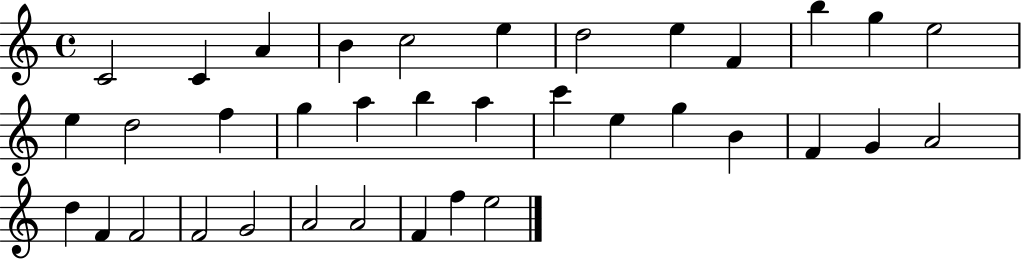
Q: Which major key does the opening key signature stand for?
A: C major